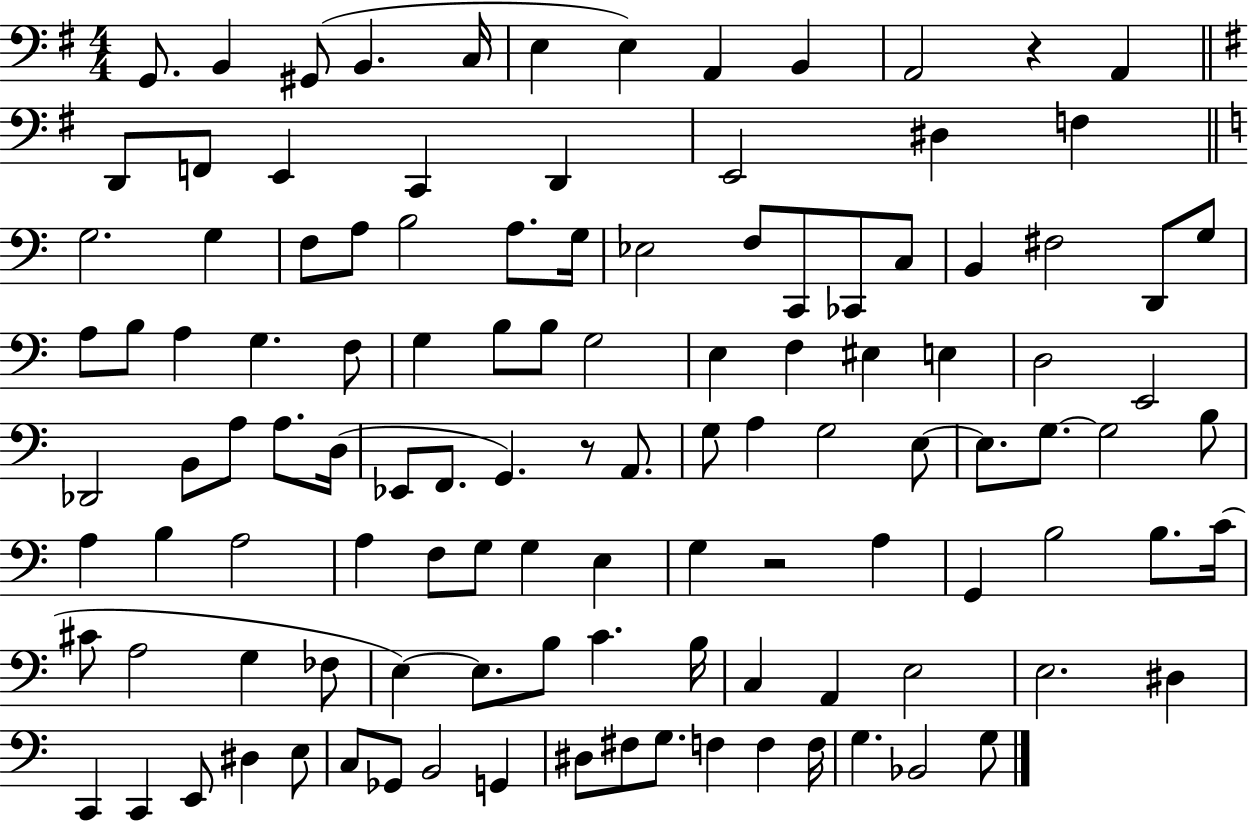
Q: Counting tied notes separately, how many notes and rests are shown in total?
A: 116